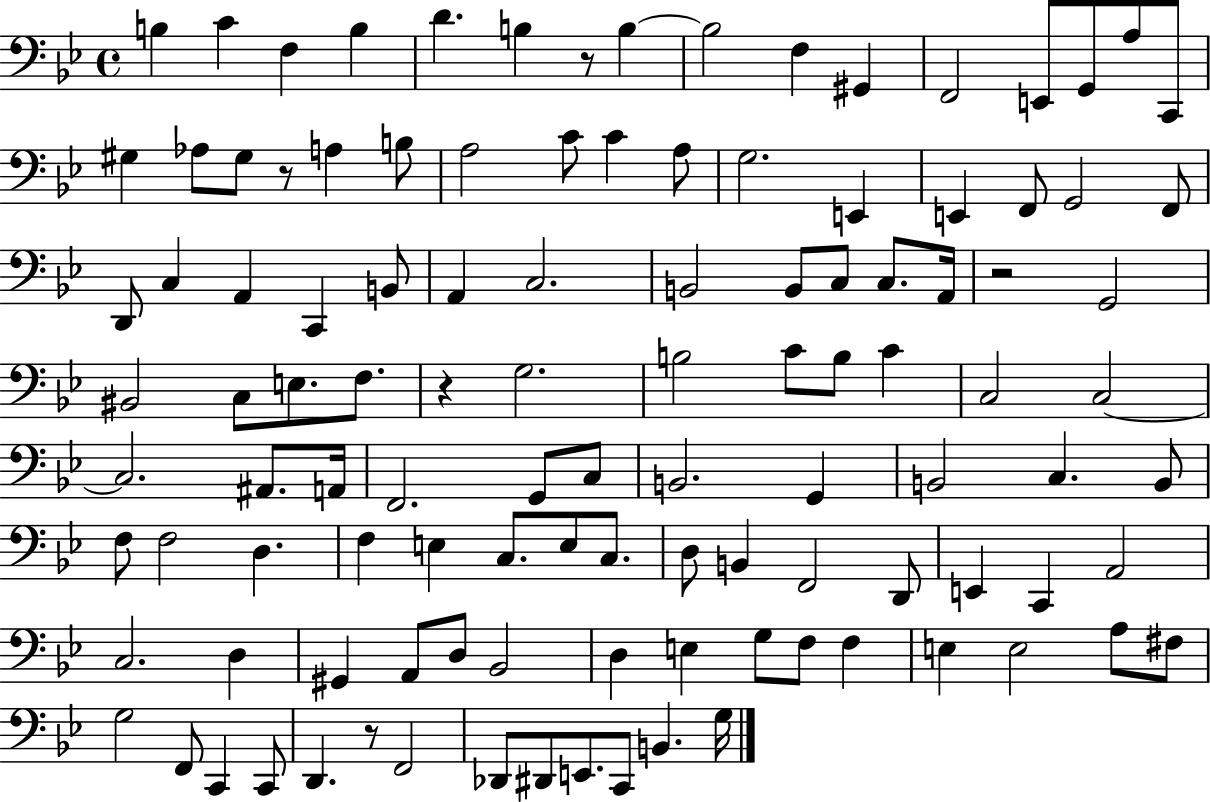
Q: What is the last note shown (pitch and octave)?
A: G3